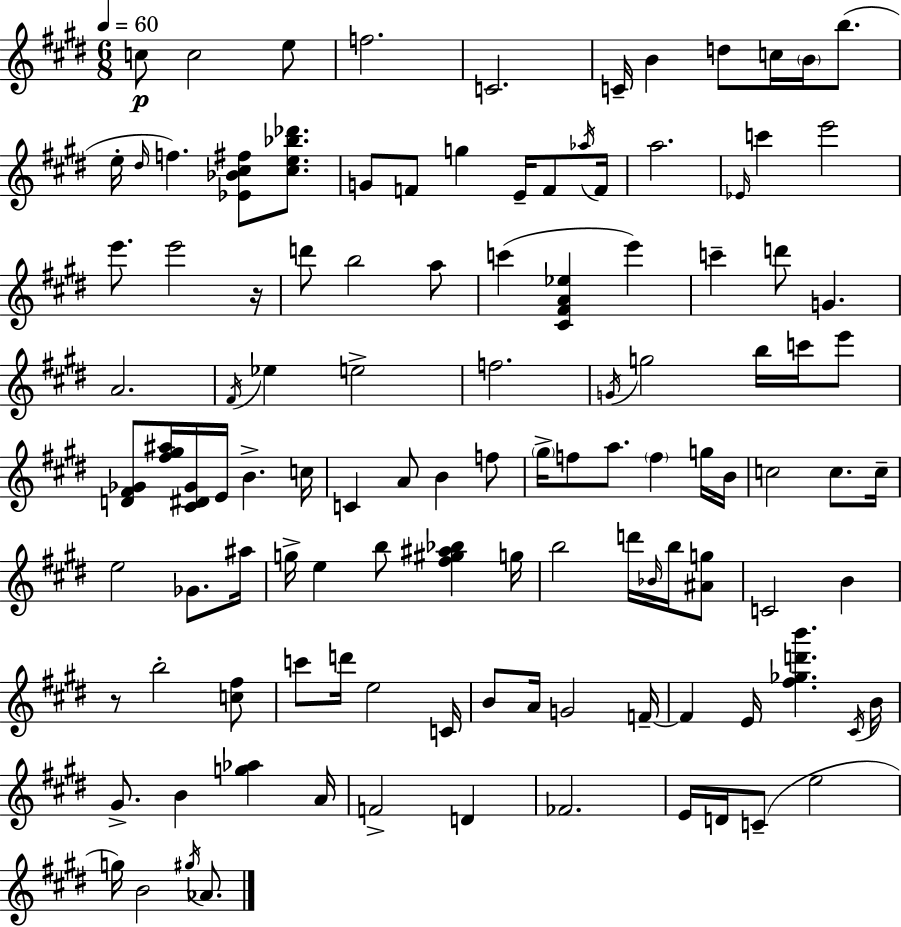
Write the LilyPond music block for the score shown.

{
  \clef treble
  \numericTimeSignature
  \time 6/8
  \key e \major
  \tempo 4 = 60
  c''8\p c''2 e''8 | f''2. | c'2. | c'16-- b'4 d''8 c''16 \parenthesize b'16 b''8.( | \break e''16-. \grace { dis''16 }) f''4. <ees' bes' cis'' fis''>8 <cis'' e'' bes'' des'''>8. | g'8 f'8 g''4 e'16-- f'8 \acciaccatura { aes''16 } f'16 | a''2. | \grace { ees'16 } c'''4 e'''2 | \break e'''8. e'''2 r16 | d'''8 b''2 a''8 | c'''4( <cis' fis' a' ees''>4 e'''4) | c'''4-- d'''8 g'4. | \break a'2. | \acciaccatura { fis'16 } ees''4 e''2-> | f''2. | \acciaccatura { g'16 } g''2 b''16 c'''16 e'''8 | \break <d' fis' ges'>8 <fis'' gis'' ais''>16 <cis' dis' ges'>16 e'16 b'4.-> c''16 | c'4 a'8 b'4 f''8 | \parenthesize gis''16-> f''8 a''8. \parenthesize f''4 g''16 b'16 | c''2 c''8. c''16-- | \break e''2 ges'8. ais''16 | g''16-> e''4 b''8 <fis'' gis'' ais'' bes''>4 g''16 | b''2 d'''16 \grace { bes'16 } b''16 <ais' g''>8 | c'2 b'4 | \break r8 b''2-. <c'' fis''>8 | c'''8 d'''16 e''2 c'16 | b'8 a'16 g'2 f'16--~ | f'4 e'16 <fis'' ges'' d''' b'''>4. \acciaccatura { cis'16 } b'16 | \break gis'8.-> b'4 <g'' aes''>4 a'16 | f'2-> d'4 | fes'2. | e'16 d'16 c'8--( e''2 | \break g''16) b'2 \acciaccatura { gis''16 } aes'8. | \bar "|."
}